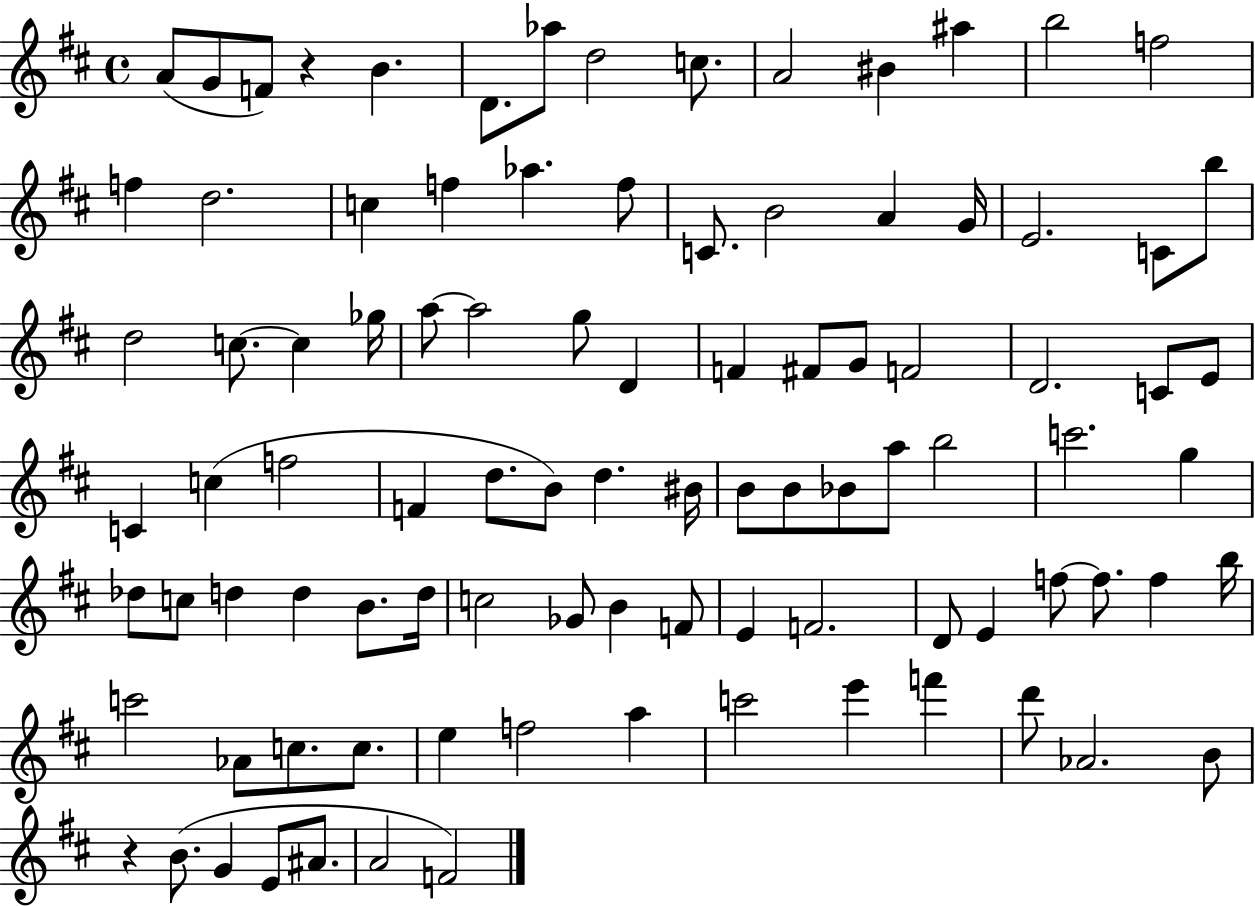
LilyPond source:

{
  \clef treble
  \time 4/4
  \defaultTimeSignature
  \key d \major
  a'8( g'8 f'8) r4 b'4. | d'8. aes''8 d''2 c''8. | a'2 bis'4 ais''4 | b''2 f''2 | \break f''4 d''2. | c''4 f''4 aes''4. f''8 | c'8. b'2 a'4 g'16 | e'2. c'8 b''8 | \break d''2 c''8.~ c''4 ges''16 | a''8~ a''2 g''8 d'4 | f'4 fis'8 g'8 f'2 | d'2. c'8 e'8 | \break c'4 c''4( f''2 | f'4 d''8. b'8) d''4. bis'16 | b'8 b'8 bes'8 a''8 b''2 | c'''2. g''4 | \break des''8 c''8 d''4 d''4 b'8. d''16 | c''2 ges'8 b'4 f'8 | e'4 f'2. | d'8 e'4 f''8~ f''8. f''4 b''16 | \break c'''2 aes'8 c''8. c''8. | e''4 f''2 a''4 | c'''2 e'''4 f'''4 | d'''8 aes'2. b'8 | \break r4 b'8.( g'4 e'8 ais'8. | a'2 f'2) | \bar "|."
}